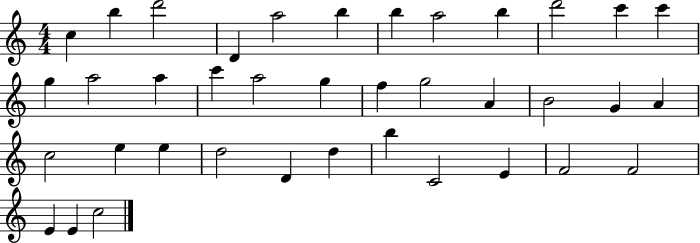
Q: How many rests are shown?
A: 0